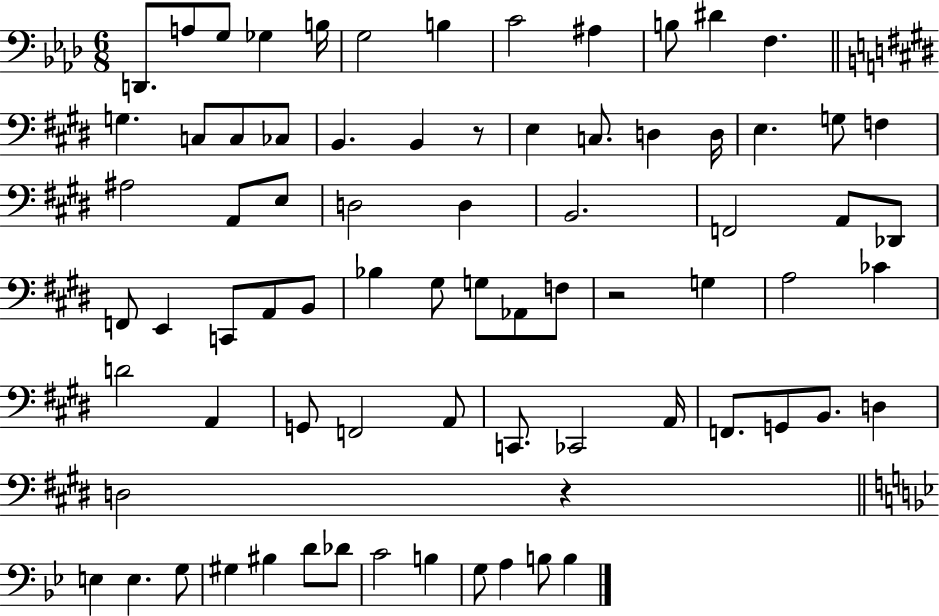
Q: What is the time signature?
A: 6/8